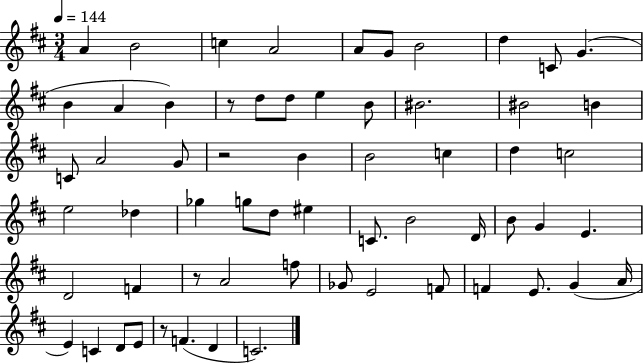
A4/q B4/h C5/q A4/h A4/e G4/e B4/h D5/q C4/e G4/q. B4/q A4/q B4/q R/e D5/e D5/e E5/q B4/e B#4/h. B#4/h B4/q C4/e A4/h G4/e R/h B4/q B4/h C5/q D5/q C5/h E5/h Db5/q Gb5/q G5/e D5/e E#5/q C4/e. B4/h D4/s B4/e G4/q E4/q. D4/h F4/q R/e A4/h F5/e Gb4/e E4/h F4/e F4/q E4/e. G4/q A4/s E4/q C4/q D4/e E4/e R/e F4/q. D4/q C4/h.